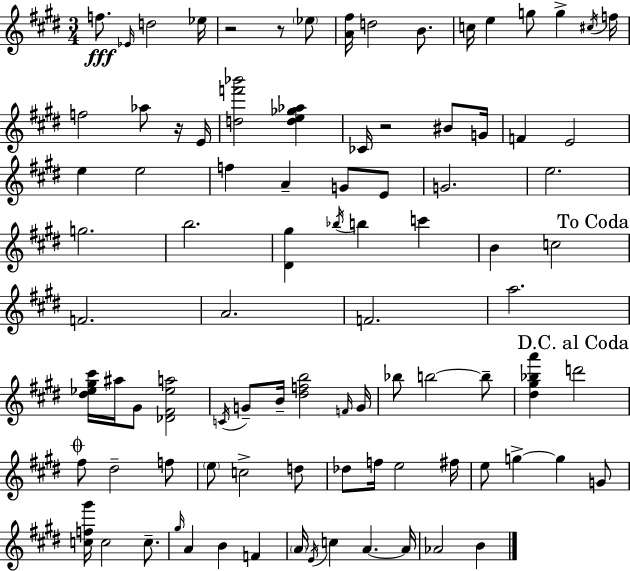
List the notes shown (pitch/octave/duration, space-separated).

F5/e. {Eb4/s} D5/h Eb5/s R/h R/e Eb5/e [A4,F#5]/s D5/h B4/e. C5/s E5/q G5/e G5/q {C#5/s} F5/s F5/h Ab5/e R/s E4/s [D5,F6,Bb6]/h [D5,E5,Gb5,Ab5]/q Cb4/s R/h B#4/e G4/s F4/q E4/h E5/q E5/h F5/q A4/q G4/e E4/e G4/h. E5/h. G5/h. B5/h. [D#4,G#5]/q {Bb5/s} B5/q C6/q B4/q C5/h F4/h. A4/h. F4/h. A5/h. [D#5,Eb5,G#5,C#6]/s A#5/s G#4/e [Db4,F#4,Eb5,A5]/h {C4/s} G4/e B4/s [D#5,F5,B5]/h {F4/s} G4/s Bb5/e B5/h B5/e [D#5,G#5,Bb5,A6]/q D6/h F#5/e D#5/h F5/e E5/e C5/h D5/e Db5/e F5/s E5/h F#5/s E5/e G5/q G5/q G4/e [C5,F5,G#6]/s C5/h C5/e. {G#5/s} A4/q B4/q F4/q A4/s {E4/s} C5/q A4/q. A4/s Ab4/h B4/q